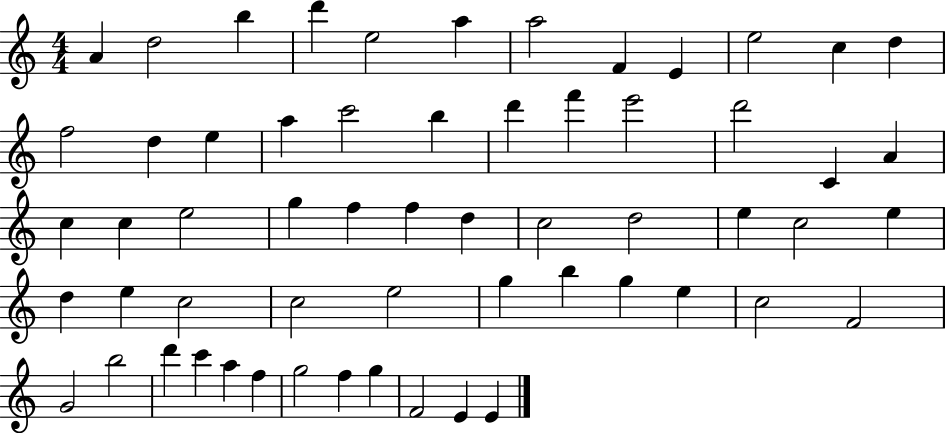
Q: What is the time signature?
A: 4/4